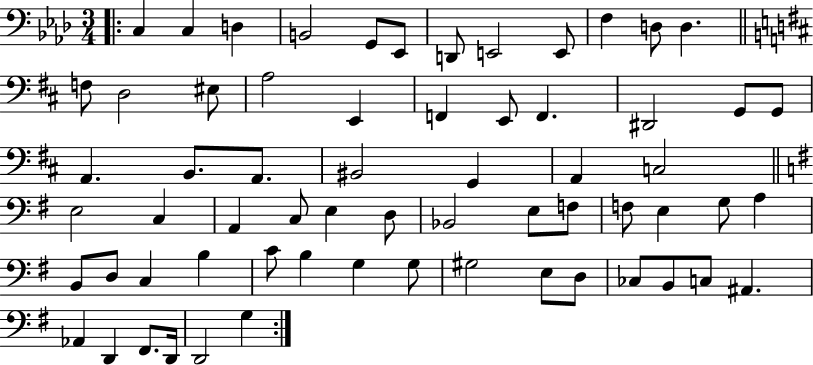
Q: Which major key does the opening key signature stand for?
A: Ab major